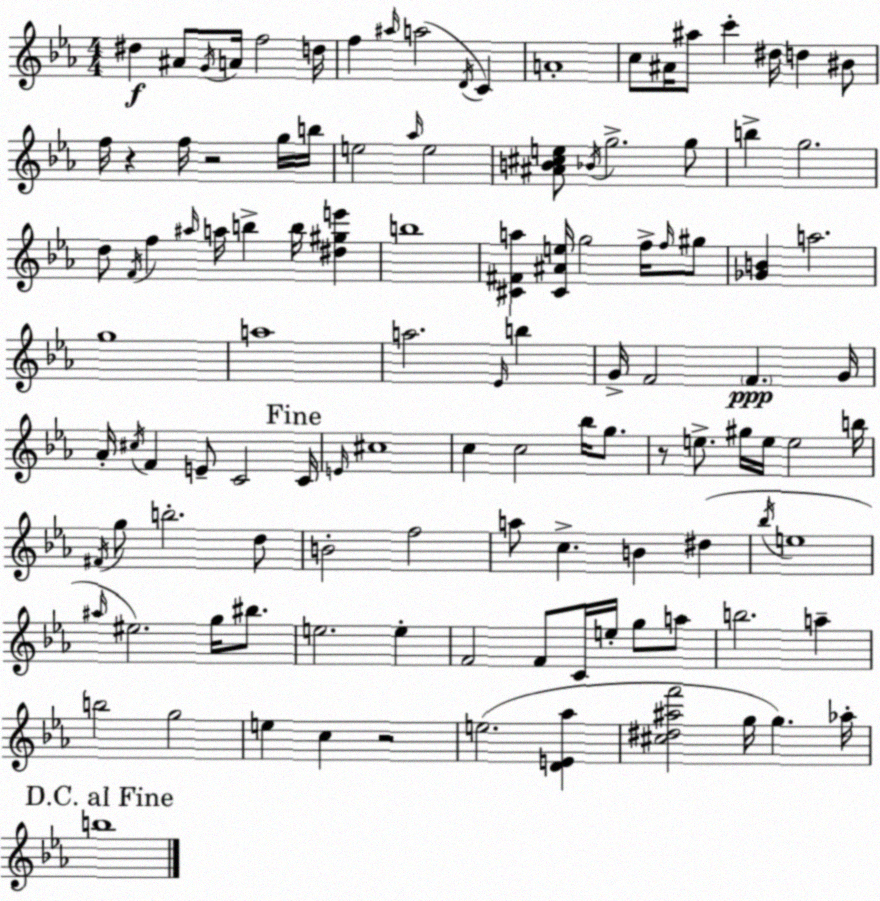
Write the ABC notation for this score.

X:1
T:
M:4/4
L:1/8
K:Eb
!f!^d2 ^A {/G/2} =A/2 f4 =d/2 | f2 {^a/2} (=a4 {/D/2} C2) | .=A8 | c ^A/2 ^a .c'2 ^d/2 =d2 ^B |
f/2 z2 f/2 z4 g/2 =b/2 | =e4 {a/2} =e4 | [^A=B^c=e] {/_B/2} !accent!g6 g | !accent!=b2 g6 |
d {/F/2} f2 {^a/2} =a/2 !accent!=b2 =b/2 [^d^g=e']2 | =b8 | [^C^F=a]2 [^C^A=e]/2 g4 !accent!=f/2 {=f/2} ^g | [_G=B]2 =a6 |
g8 | =a8 | =a6 {E/2} =b2 | !accent!G/2 F4 !ppp!F3 G/2 |
.A/2 {/^c/2} F2 !tenuto!=E =C4 =C/2 "^Fine"| {=E/2} ^c8 | c2 c4 b/2 g3/2 | z !accent!=e3/2 ^g/2 =e/2 =e4 =b/2 |
{/^F/2} g .=b6 d | .=B4 f4 | =a !accent!c3 =B2 (^d2 | {/b/2} =e8 |
{^a/2} ^e6) g/2 ^b3/2 | =e6 .=e2 | F4 F C/2 .=e/2 g =a | =b6 !tenuto!=a2 |
=b4 g4 | =e2 c2 z4 | (=e6 [D=Ea]2 | [^c^d^af']4 g/2 g3) ._a/2 |
=b8 "^D.C. al Fine"|]